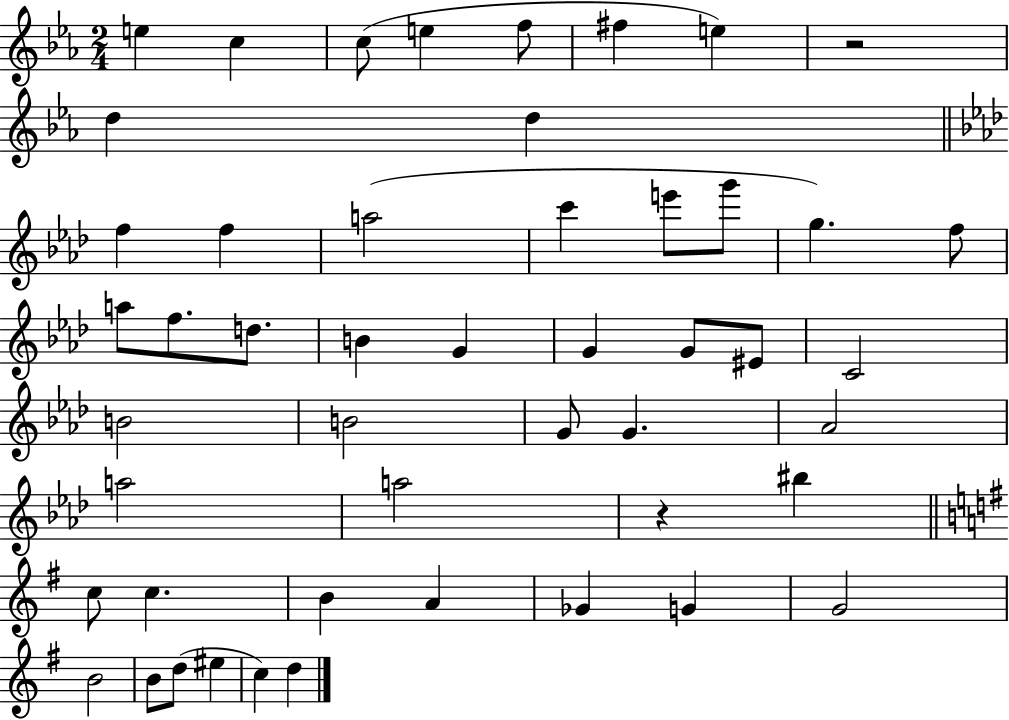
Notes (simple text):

E5/q C5/q C5/e E5/q F5/e F#5/q E5/q R/h D5/q D5/q F5/q F5/q A5/h C6/q E6/e G6/e G5/q. F5/e A5/e F5/e. D5/e. B4/q G4/q G4/q G4/e E#4/e C4/h B4/h B4/h G4/e G4/q. Ab4/h A5/h A5/h R/q B#5/q C5/e C5/q. B4/q A4/q Gb4/q G4/q G4/h B4/h B4/e D5/e E#5/q C5/q D5/q